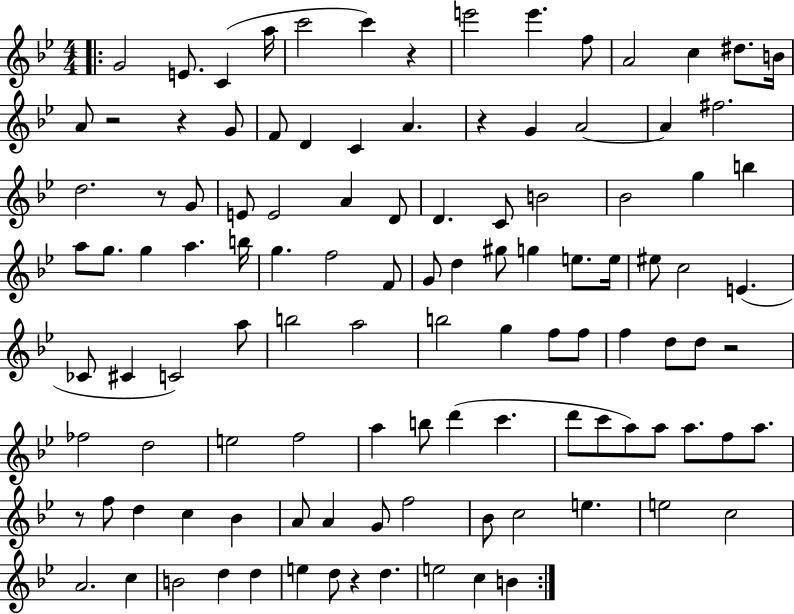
X:1
T:
M:4/4
L:1/8
K:Bb
|: G4 =E3/2 (C2 a/2 | c'4 c'2) z2 | =e'4 =e'3 f | A4 c2 ^d3/2 =B/2 |
A z4 z2 G | F D2 C2 A3 | z2 G2 A4- | A2 ^f6 |
d6 z G | =E =E4 A2 D | D3 C =B4 | B4 g2 =b2 |
a g3/2 g2 a3 =b/2 | g3 f4 F | G d2 ^g =g2 =e3/2 =e/2 | ^e c4 (=E3 |
_C ^C2 =C4) a | =b4 a4 | =b4 g2 f f | f2 d d z4 |
_f4 d4 | =e4 f4 | a2 =b (d'2 c'3 | d' c' a) a a3/2 f a3/2 |
z f d2 c2 B2 | A A2 G f4 | B c4 =e3 | =e4 c4 |
A6 c2 | =B4 d2 d2 | =e2 d z2 d3 | =e4 c2 =B2 :|